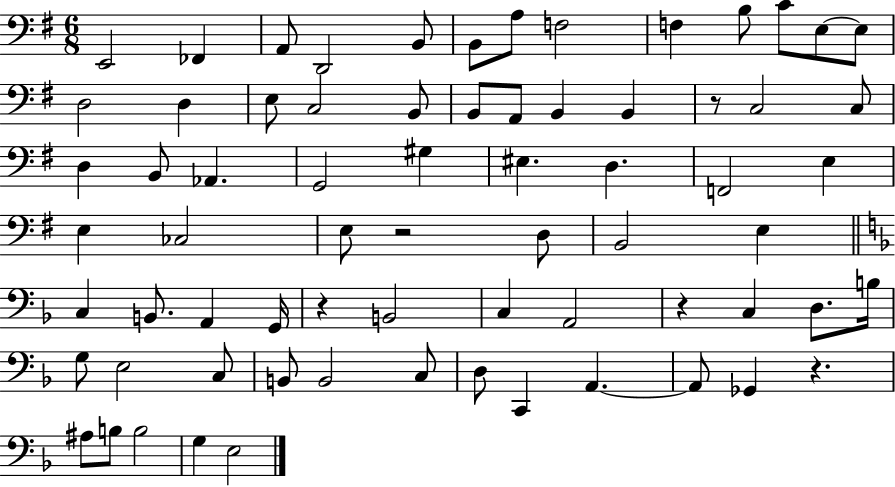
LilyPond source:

{
  \clef bass
  \numericTimeSignature
  \time 6/8
  \key g \major
  e,2 fes,4 | a,8 d,2 b,8 | b,8 a8 f2 | f4 b8 c'8 e8~ e8 | \break d2 d4 | e8 c2 b,8 | b,8 a,8 b,4 b,4 | r8 c2 c8 | \break d4 b,8 aes,4. | g,2 gis4 | eis4. d4. | f,2 e4 | \break e4 ces2 | e8 r2 d8 | b,2 e4 | \bar "||" \break \key f \major c4 b,8. a,4 g,16 | r4 b,2 | c4 a,2 | r4 c4 d8. b16 | \break g8 e2 c8 | b,8 b,2 c8 | d8 c,4 a,4.~ | a,8 ges,4 r4. | \break ais8 b8 b2 | g4 e2 | \bar "|."
}